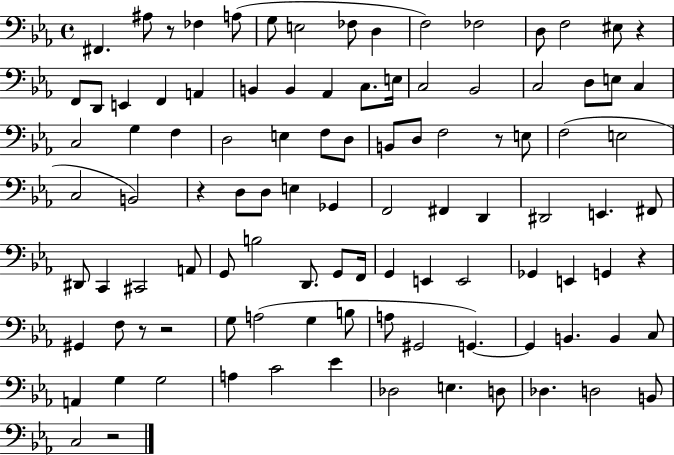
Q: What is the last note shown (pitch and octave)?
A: C3